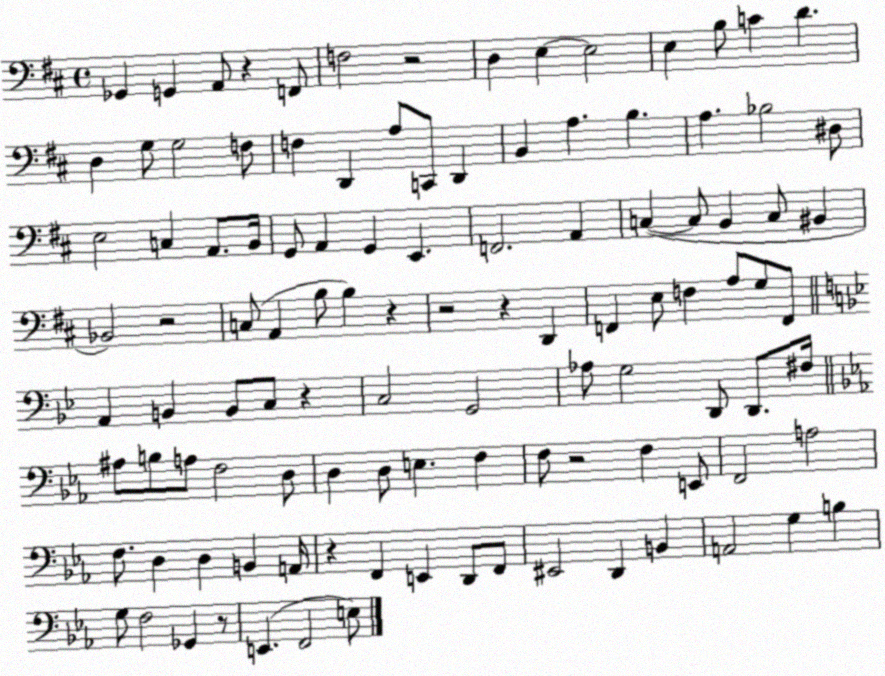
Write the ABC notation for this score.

X:1
T:
M:C
L:1/8
K:D clef=bass
_G,,2 =G,,2 A,, z2 =F,, | =F,4 z4 | D,2 E,2- E,4 | E,2 B, =C2 D3 |
D,2 G, G,4 =F, | =F,2 D,,2 A, =C,, D,,2 | B,,2 A,3 B,3 | A,3 _B,4 ^D, |
E,4 =C,2 A,,3/2 B,,/2 | G,, A,,2 G,,2 E,,3 | =F,,6 A,,2 | (=C,2- =C, B,,2 =C, ^B,,2 |
_B,,4) z4 | (=C, A,,2 B, B,2) z2 | z4 z2 D,,2 | =F,,2 E, =F,2 A, G, =F,, ||
K:Gm clef=bass
A,,2 =B,,2 =B,, C, z2 | C,4 G,,4 | _A, G,4 D,, D,,3/2 ^F,/2 ||
K:Eb clef=bass
^A, =B, =A, F,4 D, | D,2 D, =E,3 F,2 | F, z4 F,2 =E,, | F,,4 =A,4 |
F,3/2 D,2 D,2 =B,,2 =A,,/2 | z2 F,,2 =E,,2 D,, F,, | ^E,,4 D,,2 =B,,2 | =A,,4 G,2 =B,2 |
G, F,4 _G,,2 z | (=E,,3 F,,4 =E,) |]